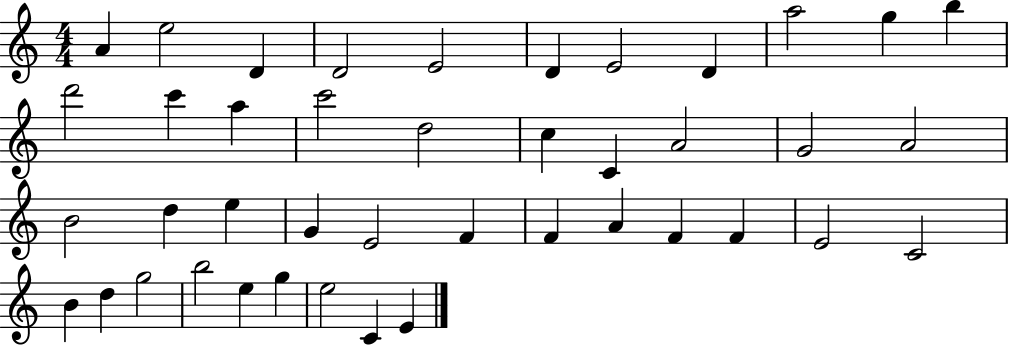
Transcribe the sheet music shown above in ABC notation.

X:1
T:
M:4/4
L:1/8
K:C
A2 e4 D2 | D4 E4 | D2 E4 D2 | a4 g2 b2 |
d'4 c'2 a2 | c'4 d4 | c2 C2 A4 | G4 A4 |
B4 d2 e2 | G2 E4 F2 | F2 A2 F2 F2 | E4 C4 |
B2 d2 g4 | b4 e2 g2 | e4 C2 E2 |]